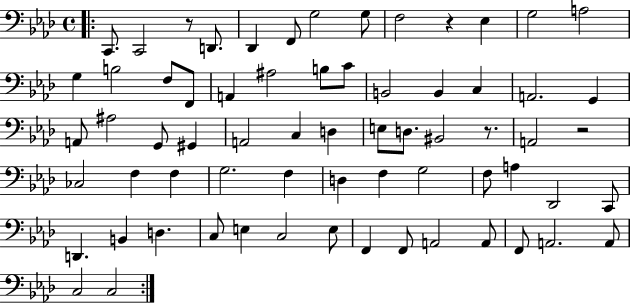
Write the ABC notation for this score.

X:1
T:
M:C
L:1/8
K:Ab clef=bass
|: C,,3/2 C,,4 z =D,,3/2 | D,,2 F,, G,4 G, | F,4 z2 E,2 | G,4 =A,4 |
G,2 =B,4 F, F,, | =A,,2 ^A,4 =B, C | =B,,4 =B,,2 C,2 | =A,,6 G,,2 |
=A,, ^A,4 G,, ^G,,2 | =A,,4 C,2 =D,2 | =E, =D,3/2 ^B,,4 z3/2 | =A,,4 z4 |
_C,4 F,2 F,2 | G,6 F,2 | =D,2 F,2 G,4 | F, =A,2 D,,4 C,, |
=D,,3 =B,,2 =D,3 | C, =E,2 C,4 =E, | F,,2 F,, =A,,4 =A,, | F,, =A,,6 =A,, |
C,4 C,4 :|